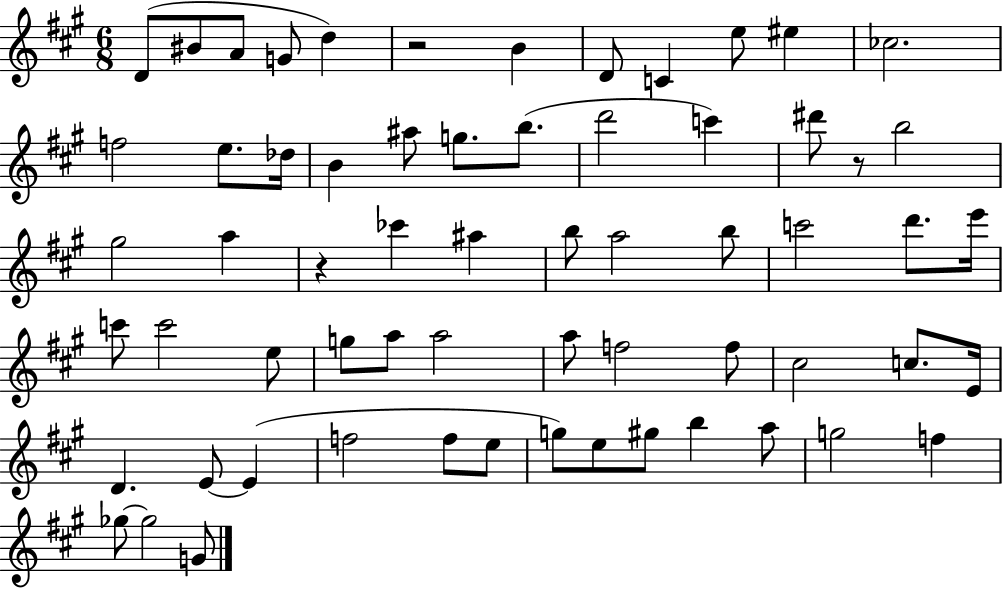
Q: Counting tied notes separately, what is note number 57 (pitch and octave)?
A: F5